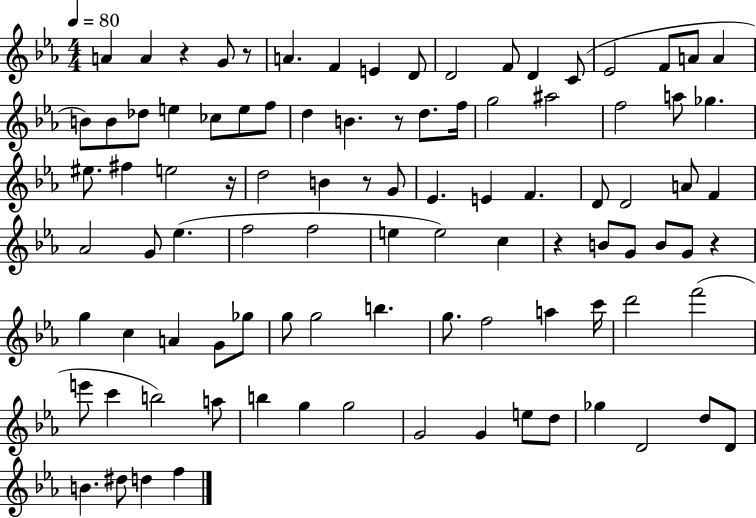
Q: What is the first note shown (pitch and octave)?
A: A4